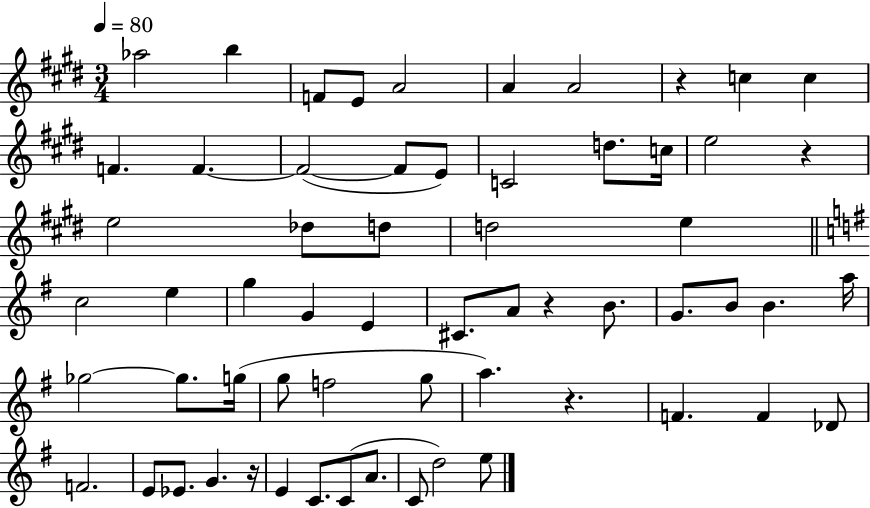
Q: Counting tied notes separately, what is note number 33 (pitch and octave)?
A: B4